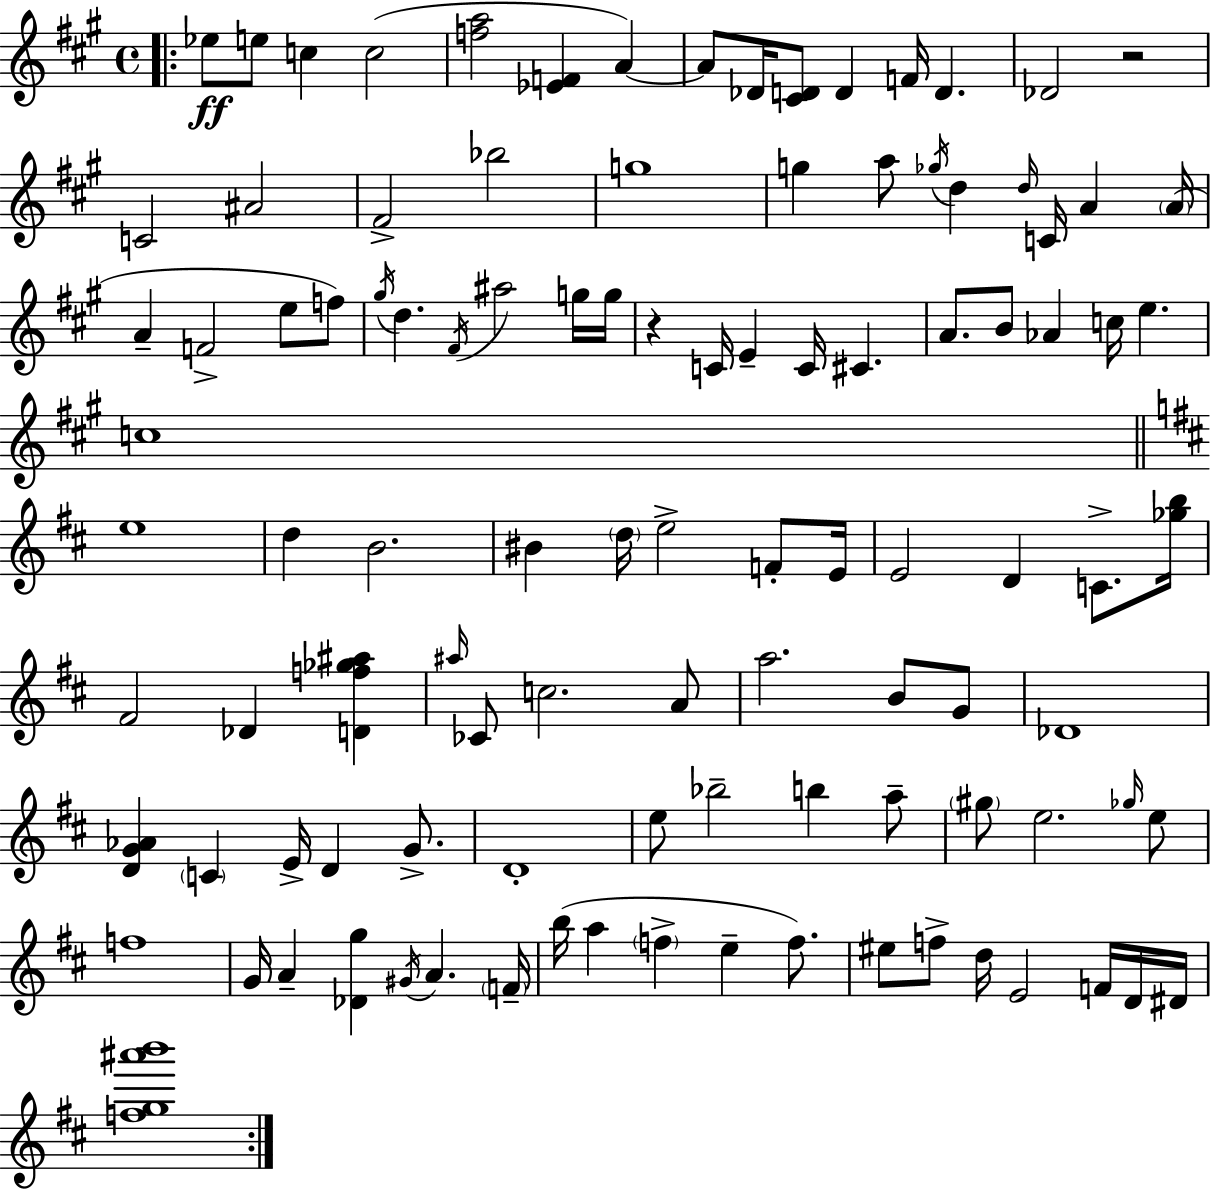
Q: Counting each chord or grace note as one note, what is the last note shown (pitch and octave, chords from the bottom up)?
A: [F5,G5,A#6,B6]